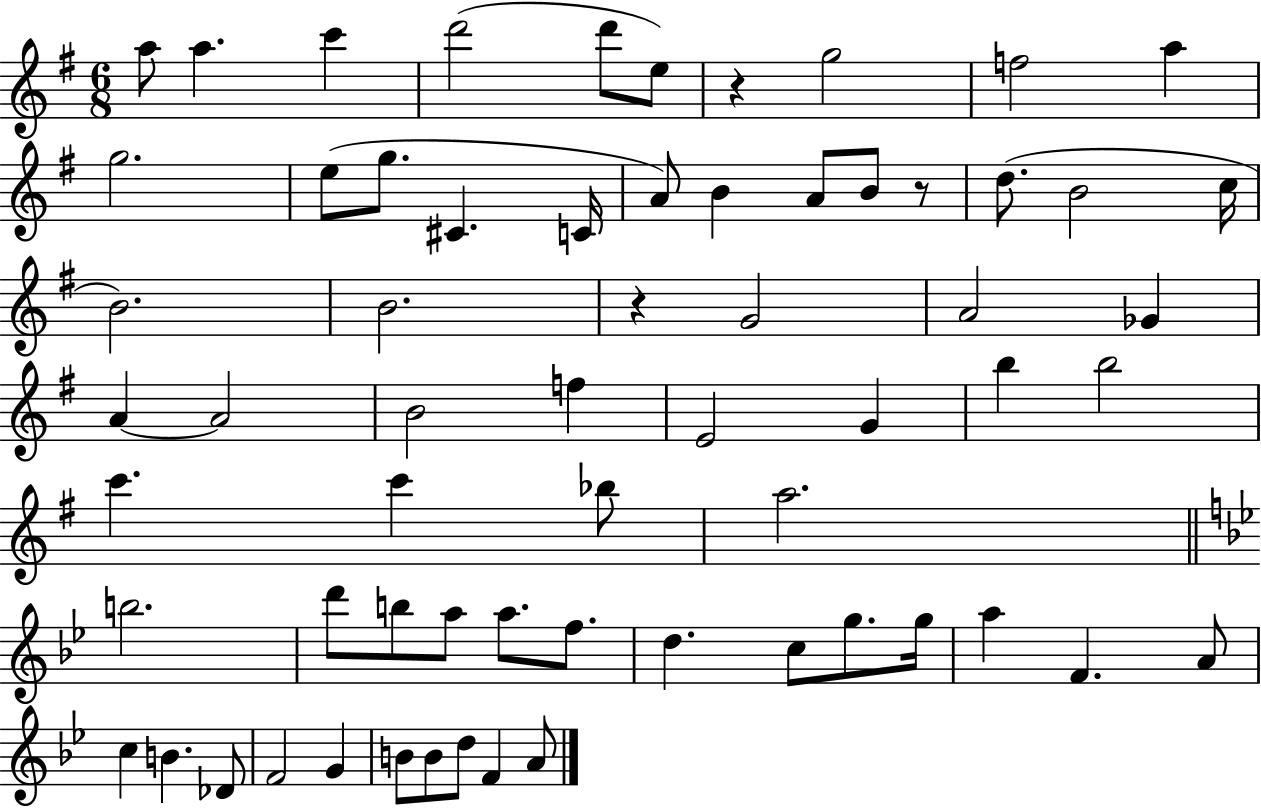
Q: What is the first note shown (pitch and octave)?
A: A5